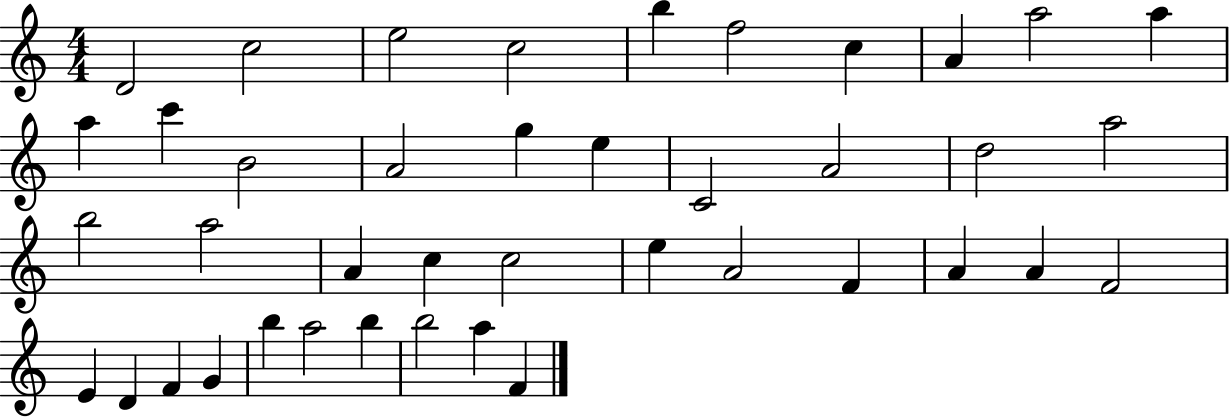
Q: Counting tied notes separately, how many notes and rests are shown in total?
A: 41